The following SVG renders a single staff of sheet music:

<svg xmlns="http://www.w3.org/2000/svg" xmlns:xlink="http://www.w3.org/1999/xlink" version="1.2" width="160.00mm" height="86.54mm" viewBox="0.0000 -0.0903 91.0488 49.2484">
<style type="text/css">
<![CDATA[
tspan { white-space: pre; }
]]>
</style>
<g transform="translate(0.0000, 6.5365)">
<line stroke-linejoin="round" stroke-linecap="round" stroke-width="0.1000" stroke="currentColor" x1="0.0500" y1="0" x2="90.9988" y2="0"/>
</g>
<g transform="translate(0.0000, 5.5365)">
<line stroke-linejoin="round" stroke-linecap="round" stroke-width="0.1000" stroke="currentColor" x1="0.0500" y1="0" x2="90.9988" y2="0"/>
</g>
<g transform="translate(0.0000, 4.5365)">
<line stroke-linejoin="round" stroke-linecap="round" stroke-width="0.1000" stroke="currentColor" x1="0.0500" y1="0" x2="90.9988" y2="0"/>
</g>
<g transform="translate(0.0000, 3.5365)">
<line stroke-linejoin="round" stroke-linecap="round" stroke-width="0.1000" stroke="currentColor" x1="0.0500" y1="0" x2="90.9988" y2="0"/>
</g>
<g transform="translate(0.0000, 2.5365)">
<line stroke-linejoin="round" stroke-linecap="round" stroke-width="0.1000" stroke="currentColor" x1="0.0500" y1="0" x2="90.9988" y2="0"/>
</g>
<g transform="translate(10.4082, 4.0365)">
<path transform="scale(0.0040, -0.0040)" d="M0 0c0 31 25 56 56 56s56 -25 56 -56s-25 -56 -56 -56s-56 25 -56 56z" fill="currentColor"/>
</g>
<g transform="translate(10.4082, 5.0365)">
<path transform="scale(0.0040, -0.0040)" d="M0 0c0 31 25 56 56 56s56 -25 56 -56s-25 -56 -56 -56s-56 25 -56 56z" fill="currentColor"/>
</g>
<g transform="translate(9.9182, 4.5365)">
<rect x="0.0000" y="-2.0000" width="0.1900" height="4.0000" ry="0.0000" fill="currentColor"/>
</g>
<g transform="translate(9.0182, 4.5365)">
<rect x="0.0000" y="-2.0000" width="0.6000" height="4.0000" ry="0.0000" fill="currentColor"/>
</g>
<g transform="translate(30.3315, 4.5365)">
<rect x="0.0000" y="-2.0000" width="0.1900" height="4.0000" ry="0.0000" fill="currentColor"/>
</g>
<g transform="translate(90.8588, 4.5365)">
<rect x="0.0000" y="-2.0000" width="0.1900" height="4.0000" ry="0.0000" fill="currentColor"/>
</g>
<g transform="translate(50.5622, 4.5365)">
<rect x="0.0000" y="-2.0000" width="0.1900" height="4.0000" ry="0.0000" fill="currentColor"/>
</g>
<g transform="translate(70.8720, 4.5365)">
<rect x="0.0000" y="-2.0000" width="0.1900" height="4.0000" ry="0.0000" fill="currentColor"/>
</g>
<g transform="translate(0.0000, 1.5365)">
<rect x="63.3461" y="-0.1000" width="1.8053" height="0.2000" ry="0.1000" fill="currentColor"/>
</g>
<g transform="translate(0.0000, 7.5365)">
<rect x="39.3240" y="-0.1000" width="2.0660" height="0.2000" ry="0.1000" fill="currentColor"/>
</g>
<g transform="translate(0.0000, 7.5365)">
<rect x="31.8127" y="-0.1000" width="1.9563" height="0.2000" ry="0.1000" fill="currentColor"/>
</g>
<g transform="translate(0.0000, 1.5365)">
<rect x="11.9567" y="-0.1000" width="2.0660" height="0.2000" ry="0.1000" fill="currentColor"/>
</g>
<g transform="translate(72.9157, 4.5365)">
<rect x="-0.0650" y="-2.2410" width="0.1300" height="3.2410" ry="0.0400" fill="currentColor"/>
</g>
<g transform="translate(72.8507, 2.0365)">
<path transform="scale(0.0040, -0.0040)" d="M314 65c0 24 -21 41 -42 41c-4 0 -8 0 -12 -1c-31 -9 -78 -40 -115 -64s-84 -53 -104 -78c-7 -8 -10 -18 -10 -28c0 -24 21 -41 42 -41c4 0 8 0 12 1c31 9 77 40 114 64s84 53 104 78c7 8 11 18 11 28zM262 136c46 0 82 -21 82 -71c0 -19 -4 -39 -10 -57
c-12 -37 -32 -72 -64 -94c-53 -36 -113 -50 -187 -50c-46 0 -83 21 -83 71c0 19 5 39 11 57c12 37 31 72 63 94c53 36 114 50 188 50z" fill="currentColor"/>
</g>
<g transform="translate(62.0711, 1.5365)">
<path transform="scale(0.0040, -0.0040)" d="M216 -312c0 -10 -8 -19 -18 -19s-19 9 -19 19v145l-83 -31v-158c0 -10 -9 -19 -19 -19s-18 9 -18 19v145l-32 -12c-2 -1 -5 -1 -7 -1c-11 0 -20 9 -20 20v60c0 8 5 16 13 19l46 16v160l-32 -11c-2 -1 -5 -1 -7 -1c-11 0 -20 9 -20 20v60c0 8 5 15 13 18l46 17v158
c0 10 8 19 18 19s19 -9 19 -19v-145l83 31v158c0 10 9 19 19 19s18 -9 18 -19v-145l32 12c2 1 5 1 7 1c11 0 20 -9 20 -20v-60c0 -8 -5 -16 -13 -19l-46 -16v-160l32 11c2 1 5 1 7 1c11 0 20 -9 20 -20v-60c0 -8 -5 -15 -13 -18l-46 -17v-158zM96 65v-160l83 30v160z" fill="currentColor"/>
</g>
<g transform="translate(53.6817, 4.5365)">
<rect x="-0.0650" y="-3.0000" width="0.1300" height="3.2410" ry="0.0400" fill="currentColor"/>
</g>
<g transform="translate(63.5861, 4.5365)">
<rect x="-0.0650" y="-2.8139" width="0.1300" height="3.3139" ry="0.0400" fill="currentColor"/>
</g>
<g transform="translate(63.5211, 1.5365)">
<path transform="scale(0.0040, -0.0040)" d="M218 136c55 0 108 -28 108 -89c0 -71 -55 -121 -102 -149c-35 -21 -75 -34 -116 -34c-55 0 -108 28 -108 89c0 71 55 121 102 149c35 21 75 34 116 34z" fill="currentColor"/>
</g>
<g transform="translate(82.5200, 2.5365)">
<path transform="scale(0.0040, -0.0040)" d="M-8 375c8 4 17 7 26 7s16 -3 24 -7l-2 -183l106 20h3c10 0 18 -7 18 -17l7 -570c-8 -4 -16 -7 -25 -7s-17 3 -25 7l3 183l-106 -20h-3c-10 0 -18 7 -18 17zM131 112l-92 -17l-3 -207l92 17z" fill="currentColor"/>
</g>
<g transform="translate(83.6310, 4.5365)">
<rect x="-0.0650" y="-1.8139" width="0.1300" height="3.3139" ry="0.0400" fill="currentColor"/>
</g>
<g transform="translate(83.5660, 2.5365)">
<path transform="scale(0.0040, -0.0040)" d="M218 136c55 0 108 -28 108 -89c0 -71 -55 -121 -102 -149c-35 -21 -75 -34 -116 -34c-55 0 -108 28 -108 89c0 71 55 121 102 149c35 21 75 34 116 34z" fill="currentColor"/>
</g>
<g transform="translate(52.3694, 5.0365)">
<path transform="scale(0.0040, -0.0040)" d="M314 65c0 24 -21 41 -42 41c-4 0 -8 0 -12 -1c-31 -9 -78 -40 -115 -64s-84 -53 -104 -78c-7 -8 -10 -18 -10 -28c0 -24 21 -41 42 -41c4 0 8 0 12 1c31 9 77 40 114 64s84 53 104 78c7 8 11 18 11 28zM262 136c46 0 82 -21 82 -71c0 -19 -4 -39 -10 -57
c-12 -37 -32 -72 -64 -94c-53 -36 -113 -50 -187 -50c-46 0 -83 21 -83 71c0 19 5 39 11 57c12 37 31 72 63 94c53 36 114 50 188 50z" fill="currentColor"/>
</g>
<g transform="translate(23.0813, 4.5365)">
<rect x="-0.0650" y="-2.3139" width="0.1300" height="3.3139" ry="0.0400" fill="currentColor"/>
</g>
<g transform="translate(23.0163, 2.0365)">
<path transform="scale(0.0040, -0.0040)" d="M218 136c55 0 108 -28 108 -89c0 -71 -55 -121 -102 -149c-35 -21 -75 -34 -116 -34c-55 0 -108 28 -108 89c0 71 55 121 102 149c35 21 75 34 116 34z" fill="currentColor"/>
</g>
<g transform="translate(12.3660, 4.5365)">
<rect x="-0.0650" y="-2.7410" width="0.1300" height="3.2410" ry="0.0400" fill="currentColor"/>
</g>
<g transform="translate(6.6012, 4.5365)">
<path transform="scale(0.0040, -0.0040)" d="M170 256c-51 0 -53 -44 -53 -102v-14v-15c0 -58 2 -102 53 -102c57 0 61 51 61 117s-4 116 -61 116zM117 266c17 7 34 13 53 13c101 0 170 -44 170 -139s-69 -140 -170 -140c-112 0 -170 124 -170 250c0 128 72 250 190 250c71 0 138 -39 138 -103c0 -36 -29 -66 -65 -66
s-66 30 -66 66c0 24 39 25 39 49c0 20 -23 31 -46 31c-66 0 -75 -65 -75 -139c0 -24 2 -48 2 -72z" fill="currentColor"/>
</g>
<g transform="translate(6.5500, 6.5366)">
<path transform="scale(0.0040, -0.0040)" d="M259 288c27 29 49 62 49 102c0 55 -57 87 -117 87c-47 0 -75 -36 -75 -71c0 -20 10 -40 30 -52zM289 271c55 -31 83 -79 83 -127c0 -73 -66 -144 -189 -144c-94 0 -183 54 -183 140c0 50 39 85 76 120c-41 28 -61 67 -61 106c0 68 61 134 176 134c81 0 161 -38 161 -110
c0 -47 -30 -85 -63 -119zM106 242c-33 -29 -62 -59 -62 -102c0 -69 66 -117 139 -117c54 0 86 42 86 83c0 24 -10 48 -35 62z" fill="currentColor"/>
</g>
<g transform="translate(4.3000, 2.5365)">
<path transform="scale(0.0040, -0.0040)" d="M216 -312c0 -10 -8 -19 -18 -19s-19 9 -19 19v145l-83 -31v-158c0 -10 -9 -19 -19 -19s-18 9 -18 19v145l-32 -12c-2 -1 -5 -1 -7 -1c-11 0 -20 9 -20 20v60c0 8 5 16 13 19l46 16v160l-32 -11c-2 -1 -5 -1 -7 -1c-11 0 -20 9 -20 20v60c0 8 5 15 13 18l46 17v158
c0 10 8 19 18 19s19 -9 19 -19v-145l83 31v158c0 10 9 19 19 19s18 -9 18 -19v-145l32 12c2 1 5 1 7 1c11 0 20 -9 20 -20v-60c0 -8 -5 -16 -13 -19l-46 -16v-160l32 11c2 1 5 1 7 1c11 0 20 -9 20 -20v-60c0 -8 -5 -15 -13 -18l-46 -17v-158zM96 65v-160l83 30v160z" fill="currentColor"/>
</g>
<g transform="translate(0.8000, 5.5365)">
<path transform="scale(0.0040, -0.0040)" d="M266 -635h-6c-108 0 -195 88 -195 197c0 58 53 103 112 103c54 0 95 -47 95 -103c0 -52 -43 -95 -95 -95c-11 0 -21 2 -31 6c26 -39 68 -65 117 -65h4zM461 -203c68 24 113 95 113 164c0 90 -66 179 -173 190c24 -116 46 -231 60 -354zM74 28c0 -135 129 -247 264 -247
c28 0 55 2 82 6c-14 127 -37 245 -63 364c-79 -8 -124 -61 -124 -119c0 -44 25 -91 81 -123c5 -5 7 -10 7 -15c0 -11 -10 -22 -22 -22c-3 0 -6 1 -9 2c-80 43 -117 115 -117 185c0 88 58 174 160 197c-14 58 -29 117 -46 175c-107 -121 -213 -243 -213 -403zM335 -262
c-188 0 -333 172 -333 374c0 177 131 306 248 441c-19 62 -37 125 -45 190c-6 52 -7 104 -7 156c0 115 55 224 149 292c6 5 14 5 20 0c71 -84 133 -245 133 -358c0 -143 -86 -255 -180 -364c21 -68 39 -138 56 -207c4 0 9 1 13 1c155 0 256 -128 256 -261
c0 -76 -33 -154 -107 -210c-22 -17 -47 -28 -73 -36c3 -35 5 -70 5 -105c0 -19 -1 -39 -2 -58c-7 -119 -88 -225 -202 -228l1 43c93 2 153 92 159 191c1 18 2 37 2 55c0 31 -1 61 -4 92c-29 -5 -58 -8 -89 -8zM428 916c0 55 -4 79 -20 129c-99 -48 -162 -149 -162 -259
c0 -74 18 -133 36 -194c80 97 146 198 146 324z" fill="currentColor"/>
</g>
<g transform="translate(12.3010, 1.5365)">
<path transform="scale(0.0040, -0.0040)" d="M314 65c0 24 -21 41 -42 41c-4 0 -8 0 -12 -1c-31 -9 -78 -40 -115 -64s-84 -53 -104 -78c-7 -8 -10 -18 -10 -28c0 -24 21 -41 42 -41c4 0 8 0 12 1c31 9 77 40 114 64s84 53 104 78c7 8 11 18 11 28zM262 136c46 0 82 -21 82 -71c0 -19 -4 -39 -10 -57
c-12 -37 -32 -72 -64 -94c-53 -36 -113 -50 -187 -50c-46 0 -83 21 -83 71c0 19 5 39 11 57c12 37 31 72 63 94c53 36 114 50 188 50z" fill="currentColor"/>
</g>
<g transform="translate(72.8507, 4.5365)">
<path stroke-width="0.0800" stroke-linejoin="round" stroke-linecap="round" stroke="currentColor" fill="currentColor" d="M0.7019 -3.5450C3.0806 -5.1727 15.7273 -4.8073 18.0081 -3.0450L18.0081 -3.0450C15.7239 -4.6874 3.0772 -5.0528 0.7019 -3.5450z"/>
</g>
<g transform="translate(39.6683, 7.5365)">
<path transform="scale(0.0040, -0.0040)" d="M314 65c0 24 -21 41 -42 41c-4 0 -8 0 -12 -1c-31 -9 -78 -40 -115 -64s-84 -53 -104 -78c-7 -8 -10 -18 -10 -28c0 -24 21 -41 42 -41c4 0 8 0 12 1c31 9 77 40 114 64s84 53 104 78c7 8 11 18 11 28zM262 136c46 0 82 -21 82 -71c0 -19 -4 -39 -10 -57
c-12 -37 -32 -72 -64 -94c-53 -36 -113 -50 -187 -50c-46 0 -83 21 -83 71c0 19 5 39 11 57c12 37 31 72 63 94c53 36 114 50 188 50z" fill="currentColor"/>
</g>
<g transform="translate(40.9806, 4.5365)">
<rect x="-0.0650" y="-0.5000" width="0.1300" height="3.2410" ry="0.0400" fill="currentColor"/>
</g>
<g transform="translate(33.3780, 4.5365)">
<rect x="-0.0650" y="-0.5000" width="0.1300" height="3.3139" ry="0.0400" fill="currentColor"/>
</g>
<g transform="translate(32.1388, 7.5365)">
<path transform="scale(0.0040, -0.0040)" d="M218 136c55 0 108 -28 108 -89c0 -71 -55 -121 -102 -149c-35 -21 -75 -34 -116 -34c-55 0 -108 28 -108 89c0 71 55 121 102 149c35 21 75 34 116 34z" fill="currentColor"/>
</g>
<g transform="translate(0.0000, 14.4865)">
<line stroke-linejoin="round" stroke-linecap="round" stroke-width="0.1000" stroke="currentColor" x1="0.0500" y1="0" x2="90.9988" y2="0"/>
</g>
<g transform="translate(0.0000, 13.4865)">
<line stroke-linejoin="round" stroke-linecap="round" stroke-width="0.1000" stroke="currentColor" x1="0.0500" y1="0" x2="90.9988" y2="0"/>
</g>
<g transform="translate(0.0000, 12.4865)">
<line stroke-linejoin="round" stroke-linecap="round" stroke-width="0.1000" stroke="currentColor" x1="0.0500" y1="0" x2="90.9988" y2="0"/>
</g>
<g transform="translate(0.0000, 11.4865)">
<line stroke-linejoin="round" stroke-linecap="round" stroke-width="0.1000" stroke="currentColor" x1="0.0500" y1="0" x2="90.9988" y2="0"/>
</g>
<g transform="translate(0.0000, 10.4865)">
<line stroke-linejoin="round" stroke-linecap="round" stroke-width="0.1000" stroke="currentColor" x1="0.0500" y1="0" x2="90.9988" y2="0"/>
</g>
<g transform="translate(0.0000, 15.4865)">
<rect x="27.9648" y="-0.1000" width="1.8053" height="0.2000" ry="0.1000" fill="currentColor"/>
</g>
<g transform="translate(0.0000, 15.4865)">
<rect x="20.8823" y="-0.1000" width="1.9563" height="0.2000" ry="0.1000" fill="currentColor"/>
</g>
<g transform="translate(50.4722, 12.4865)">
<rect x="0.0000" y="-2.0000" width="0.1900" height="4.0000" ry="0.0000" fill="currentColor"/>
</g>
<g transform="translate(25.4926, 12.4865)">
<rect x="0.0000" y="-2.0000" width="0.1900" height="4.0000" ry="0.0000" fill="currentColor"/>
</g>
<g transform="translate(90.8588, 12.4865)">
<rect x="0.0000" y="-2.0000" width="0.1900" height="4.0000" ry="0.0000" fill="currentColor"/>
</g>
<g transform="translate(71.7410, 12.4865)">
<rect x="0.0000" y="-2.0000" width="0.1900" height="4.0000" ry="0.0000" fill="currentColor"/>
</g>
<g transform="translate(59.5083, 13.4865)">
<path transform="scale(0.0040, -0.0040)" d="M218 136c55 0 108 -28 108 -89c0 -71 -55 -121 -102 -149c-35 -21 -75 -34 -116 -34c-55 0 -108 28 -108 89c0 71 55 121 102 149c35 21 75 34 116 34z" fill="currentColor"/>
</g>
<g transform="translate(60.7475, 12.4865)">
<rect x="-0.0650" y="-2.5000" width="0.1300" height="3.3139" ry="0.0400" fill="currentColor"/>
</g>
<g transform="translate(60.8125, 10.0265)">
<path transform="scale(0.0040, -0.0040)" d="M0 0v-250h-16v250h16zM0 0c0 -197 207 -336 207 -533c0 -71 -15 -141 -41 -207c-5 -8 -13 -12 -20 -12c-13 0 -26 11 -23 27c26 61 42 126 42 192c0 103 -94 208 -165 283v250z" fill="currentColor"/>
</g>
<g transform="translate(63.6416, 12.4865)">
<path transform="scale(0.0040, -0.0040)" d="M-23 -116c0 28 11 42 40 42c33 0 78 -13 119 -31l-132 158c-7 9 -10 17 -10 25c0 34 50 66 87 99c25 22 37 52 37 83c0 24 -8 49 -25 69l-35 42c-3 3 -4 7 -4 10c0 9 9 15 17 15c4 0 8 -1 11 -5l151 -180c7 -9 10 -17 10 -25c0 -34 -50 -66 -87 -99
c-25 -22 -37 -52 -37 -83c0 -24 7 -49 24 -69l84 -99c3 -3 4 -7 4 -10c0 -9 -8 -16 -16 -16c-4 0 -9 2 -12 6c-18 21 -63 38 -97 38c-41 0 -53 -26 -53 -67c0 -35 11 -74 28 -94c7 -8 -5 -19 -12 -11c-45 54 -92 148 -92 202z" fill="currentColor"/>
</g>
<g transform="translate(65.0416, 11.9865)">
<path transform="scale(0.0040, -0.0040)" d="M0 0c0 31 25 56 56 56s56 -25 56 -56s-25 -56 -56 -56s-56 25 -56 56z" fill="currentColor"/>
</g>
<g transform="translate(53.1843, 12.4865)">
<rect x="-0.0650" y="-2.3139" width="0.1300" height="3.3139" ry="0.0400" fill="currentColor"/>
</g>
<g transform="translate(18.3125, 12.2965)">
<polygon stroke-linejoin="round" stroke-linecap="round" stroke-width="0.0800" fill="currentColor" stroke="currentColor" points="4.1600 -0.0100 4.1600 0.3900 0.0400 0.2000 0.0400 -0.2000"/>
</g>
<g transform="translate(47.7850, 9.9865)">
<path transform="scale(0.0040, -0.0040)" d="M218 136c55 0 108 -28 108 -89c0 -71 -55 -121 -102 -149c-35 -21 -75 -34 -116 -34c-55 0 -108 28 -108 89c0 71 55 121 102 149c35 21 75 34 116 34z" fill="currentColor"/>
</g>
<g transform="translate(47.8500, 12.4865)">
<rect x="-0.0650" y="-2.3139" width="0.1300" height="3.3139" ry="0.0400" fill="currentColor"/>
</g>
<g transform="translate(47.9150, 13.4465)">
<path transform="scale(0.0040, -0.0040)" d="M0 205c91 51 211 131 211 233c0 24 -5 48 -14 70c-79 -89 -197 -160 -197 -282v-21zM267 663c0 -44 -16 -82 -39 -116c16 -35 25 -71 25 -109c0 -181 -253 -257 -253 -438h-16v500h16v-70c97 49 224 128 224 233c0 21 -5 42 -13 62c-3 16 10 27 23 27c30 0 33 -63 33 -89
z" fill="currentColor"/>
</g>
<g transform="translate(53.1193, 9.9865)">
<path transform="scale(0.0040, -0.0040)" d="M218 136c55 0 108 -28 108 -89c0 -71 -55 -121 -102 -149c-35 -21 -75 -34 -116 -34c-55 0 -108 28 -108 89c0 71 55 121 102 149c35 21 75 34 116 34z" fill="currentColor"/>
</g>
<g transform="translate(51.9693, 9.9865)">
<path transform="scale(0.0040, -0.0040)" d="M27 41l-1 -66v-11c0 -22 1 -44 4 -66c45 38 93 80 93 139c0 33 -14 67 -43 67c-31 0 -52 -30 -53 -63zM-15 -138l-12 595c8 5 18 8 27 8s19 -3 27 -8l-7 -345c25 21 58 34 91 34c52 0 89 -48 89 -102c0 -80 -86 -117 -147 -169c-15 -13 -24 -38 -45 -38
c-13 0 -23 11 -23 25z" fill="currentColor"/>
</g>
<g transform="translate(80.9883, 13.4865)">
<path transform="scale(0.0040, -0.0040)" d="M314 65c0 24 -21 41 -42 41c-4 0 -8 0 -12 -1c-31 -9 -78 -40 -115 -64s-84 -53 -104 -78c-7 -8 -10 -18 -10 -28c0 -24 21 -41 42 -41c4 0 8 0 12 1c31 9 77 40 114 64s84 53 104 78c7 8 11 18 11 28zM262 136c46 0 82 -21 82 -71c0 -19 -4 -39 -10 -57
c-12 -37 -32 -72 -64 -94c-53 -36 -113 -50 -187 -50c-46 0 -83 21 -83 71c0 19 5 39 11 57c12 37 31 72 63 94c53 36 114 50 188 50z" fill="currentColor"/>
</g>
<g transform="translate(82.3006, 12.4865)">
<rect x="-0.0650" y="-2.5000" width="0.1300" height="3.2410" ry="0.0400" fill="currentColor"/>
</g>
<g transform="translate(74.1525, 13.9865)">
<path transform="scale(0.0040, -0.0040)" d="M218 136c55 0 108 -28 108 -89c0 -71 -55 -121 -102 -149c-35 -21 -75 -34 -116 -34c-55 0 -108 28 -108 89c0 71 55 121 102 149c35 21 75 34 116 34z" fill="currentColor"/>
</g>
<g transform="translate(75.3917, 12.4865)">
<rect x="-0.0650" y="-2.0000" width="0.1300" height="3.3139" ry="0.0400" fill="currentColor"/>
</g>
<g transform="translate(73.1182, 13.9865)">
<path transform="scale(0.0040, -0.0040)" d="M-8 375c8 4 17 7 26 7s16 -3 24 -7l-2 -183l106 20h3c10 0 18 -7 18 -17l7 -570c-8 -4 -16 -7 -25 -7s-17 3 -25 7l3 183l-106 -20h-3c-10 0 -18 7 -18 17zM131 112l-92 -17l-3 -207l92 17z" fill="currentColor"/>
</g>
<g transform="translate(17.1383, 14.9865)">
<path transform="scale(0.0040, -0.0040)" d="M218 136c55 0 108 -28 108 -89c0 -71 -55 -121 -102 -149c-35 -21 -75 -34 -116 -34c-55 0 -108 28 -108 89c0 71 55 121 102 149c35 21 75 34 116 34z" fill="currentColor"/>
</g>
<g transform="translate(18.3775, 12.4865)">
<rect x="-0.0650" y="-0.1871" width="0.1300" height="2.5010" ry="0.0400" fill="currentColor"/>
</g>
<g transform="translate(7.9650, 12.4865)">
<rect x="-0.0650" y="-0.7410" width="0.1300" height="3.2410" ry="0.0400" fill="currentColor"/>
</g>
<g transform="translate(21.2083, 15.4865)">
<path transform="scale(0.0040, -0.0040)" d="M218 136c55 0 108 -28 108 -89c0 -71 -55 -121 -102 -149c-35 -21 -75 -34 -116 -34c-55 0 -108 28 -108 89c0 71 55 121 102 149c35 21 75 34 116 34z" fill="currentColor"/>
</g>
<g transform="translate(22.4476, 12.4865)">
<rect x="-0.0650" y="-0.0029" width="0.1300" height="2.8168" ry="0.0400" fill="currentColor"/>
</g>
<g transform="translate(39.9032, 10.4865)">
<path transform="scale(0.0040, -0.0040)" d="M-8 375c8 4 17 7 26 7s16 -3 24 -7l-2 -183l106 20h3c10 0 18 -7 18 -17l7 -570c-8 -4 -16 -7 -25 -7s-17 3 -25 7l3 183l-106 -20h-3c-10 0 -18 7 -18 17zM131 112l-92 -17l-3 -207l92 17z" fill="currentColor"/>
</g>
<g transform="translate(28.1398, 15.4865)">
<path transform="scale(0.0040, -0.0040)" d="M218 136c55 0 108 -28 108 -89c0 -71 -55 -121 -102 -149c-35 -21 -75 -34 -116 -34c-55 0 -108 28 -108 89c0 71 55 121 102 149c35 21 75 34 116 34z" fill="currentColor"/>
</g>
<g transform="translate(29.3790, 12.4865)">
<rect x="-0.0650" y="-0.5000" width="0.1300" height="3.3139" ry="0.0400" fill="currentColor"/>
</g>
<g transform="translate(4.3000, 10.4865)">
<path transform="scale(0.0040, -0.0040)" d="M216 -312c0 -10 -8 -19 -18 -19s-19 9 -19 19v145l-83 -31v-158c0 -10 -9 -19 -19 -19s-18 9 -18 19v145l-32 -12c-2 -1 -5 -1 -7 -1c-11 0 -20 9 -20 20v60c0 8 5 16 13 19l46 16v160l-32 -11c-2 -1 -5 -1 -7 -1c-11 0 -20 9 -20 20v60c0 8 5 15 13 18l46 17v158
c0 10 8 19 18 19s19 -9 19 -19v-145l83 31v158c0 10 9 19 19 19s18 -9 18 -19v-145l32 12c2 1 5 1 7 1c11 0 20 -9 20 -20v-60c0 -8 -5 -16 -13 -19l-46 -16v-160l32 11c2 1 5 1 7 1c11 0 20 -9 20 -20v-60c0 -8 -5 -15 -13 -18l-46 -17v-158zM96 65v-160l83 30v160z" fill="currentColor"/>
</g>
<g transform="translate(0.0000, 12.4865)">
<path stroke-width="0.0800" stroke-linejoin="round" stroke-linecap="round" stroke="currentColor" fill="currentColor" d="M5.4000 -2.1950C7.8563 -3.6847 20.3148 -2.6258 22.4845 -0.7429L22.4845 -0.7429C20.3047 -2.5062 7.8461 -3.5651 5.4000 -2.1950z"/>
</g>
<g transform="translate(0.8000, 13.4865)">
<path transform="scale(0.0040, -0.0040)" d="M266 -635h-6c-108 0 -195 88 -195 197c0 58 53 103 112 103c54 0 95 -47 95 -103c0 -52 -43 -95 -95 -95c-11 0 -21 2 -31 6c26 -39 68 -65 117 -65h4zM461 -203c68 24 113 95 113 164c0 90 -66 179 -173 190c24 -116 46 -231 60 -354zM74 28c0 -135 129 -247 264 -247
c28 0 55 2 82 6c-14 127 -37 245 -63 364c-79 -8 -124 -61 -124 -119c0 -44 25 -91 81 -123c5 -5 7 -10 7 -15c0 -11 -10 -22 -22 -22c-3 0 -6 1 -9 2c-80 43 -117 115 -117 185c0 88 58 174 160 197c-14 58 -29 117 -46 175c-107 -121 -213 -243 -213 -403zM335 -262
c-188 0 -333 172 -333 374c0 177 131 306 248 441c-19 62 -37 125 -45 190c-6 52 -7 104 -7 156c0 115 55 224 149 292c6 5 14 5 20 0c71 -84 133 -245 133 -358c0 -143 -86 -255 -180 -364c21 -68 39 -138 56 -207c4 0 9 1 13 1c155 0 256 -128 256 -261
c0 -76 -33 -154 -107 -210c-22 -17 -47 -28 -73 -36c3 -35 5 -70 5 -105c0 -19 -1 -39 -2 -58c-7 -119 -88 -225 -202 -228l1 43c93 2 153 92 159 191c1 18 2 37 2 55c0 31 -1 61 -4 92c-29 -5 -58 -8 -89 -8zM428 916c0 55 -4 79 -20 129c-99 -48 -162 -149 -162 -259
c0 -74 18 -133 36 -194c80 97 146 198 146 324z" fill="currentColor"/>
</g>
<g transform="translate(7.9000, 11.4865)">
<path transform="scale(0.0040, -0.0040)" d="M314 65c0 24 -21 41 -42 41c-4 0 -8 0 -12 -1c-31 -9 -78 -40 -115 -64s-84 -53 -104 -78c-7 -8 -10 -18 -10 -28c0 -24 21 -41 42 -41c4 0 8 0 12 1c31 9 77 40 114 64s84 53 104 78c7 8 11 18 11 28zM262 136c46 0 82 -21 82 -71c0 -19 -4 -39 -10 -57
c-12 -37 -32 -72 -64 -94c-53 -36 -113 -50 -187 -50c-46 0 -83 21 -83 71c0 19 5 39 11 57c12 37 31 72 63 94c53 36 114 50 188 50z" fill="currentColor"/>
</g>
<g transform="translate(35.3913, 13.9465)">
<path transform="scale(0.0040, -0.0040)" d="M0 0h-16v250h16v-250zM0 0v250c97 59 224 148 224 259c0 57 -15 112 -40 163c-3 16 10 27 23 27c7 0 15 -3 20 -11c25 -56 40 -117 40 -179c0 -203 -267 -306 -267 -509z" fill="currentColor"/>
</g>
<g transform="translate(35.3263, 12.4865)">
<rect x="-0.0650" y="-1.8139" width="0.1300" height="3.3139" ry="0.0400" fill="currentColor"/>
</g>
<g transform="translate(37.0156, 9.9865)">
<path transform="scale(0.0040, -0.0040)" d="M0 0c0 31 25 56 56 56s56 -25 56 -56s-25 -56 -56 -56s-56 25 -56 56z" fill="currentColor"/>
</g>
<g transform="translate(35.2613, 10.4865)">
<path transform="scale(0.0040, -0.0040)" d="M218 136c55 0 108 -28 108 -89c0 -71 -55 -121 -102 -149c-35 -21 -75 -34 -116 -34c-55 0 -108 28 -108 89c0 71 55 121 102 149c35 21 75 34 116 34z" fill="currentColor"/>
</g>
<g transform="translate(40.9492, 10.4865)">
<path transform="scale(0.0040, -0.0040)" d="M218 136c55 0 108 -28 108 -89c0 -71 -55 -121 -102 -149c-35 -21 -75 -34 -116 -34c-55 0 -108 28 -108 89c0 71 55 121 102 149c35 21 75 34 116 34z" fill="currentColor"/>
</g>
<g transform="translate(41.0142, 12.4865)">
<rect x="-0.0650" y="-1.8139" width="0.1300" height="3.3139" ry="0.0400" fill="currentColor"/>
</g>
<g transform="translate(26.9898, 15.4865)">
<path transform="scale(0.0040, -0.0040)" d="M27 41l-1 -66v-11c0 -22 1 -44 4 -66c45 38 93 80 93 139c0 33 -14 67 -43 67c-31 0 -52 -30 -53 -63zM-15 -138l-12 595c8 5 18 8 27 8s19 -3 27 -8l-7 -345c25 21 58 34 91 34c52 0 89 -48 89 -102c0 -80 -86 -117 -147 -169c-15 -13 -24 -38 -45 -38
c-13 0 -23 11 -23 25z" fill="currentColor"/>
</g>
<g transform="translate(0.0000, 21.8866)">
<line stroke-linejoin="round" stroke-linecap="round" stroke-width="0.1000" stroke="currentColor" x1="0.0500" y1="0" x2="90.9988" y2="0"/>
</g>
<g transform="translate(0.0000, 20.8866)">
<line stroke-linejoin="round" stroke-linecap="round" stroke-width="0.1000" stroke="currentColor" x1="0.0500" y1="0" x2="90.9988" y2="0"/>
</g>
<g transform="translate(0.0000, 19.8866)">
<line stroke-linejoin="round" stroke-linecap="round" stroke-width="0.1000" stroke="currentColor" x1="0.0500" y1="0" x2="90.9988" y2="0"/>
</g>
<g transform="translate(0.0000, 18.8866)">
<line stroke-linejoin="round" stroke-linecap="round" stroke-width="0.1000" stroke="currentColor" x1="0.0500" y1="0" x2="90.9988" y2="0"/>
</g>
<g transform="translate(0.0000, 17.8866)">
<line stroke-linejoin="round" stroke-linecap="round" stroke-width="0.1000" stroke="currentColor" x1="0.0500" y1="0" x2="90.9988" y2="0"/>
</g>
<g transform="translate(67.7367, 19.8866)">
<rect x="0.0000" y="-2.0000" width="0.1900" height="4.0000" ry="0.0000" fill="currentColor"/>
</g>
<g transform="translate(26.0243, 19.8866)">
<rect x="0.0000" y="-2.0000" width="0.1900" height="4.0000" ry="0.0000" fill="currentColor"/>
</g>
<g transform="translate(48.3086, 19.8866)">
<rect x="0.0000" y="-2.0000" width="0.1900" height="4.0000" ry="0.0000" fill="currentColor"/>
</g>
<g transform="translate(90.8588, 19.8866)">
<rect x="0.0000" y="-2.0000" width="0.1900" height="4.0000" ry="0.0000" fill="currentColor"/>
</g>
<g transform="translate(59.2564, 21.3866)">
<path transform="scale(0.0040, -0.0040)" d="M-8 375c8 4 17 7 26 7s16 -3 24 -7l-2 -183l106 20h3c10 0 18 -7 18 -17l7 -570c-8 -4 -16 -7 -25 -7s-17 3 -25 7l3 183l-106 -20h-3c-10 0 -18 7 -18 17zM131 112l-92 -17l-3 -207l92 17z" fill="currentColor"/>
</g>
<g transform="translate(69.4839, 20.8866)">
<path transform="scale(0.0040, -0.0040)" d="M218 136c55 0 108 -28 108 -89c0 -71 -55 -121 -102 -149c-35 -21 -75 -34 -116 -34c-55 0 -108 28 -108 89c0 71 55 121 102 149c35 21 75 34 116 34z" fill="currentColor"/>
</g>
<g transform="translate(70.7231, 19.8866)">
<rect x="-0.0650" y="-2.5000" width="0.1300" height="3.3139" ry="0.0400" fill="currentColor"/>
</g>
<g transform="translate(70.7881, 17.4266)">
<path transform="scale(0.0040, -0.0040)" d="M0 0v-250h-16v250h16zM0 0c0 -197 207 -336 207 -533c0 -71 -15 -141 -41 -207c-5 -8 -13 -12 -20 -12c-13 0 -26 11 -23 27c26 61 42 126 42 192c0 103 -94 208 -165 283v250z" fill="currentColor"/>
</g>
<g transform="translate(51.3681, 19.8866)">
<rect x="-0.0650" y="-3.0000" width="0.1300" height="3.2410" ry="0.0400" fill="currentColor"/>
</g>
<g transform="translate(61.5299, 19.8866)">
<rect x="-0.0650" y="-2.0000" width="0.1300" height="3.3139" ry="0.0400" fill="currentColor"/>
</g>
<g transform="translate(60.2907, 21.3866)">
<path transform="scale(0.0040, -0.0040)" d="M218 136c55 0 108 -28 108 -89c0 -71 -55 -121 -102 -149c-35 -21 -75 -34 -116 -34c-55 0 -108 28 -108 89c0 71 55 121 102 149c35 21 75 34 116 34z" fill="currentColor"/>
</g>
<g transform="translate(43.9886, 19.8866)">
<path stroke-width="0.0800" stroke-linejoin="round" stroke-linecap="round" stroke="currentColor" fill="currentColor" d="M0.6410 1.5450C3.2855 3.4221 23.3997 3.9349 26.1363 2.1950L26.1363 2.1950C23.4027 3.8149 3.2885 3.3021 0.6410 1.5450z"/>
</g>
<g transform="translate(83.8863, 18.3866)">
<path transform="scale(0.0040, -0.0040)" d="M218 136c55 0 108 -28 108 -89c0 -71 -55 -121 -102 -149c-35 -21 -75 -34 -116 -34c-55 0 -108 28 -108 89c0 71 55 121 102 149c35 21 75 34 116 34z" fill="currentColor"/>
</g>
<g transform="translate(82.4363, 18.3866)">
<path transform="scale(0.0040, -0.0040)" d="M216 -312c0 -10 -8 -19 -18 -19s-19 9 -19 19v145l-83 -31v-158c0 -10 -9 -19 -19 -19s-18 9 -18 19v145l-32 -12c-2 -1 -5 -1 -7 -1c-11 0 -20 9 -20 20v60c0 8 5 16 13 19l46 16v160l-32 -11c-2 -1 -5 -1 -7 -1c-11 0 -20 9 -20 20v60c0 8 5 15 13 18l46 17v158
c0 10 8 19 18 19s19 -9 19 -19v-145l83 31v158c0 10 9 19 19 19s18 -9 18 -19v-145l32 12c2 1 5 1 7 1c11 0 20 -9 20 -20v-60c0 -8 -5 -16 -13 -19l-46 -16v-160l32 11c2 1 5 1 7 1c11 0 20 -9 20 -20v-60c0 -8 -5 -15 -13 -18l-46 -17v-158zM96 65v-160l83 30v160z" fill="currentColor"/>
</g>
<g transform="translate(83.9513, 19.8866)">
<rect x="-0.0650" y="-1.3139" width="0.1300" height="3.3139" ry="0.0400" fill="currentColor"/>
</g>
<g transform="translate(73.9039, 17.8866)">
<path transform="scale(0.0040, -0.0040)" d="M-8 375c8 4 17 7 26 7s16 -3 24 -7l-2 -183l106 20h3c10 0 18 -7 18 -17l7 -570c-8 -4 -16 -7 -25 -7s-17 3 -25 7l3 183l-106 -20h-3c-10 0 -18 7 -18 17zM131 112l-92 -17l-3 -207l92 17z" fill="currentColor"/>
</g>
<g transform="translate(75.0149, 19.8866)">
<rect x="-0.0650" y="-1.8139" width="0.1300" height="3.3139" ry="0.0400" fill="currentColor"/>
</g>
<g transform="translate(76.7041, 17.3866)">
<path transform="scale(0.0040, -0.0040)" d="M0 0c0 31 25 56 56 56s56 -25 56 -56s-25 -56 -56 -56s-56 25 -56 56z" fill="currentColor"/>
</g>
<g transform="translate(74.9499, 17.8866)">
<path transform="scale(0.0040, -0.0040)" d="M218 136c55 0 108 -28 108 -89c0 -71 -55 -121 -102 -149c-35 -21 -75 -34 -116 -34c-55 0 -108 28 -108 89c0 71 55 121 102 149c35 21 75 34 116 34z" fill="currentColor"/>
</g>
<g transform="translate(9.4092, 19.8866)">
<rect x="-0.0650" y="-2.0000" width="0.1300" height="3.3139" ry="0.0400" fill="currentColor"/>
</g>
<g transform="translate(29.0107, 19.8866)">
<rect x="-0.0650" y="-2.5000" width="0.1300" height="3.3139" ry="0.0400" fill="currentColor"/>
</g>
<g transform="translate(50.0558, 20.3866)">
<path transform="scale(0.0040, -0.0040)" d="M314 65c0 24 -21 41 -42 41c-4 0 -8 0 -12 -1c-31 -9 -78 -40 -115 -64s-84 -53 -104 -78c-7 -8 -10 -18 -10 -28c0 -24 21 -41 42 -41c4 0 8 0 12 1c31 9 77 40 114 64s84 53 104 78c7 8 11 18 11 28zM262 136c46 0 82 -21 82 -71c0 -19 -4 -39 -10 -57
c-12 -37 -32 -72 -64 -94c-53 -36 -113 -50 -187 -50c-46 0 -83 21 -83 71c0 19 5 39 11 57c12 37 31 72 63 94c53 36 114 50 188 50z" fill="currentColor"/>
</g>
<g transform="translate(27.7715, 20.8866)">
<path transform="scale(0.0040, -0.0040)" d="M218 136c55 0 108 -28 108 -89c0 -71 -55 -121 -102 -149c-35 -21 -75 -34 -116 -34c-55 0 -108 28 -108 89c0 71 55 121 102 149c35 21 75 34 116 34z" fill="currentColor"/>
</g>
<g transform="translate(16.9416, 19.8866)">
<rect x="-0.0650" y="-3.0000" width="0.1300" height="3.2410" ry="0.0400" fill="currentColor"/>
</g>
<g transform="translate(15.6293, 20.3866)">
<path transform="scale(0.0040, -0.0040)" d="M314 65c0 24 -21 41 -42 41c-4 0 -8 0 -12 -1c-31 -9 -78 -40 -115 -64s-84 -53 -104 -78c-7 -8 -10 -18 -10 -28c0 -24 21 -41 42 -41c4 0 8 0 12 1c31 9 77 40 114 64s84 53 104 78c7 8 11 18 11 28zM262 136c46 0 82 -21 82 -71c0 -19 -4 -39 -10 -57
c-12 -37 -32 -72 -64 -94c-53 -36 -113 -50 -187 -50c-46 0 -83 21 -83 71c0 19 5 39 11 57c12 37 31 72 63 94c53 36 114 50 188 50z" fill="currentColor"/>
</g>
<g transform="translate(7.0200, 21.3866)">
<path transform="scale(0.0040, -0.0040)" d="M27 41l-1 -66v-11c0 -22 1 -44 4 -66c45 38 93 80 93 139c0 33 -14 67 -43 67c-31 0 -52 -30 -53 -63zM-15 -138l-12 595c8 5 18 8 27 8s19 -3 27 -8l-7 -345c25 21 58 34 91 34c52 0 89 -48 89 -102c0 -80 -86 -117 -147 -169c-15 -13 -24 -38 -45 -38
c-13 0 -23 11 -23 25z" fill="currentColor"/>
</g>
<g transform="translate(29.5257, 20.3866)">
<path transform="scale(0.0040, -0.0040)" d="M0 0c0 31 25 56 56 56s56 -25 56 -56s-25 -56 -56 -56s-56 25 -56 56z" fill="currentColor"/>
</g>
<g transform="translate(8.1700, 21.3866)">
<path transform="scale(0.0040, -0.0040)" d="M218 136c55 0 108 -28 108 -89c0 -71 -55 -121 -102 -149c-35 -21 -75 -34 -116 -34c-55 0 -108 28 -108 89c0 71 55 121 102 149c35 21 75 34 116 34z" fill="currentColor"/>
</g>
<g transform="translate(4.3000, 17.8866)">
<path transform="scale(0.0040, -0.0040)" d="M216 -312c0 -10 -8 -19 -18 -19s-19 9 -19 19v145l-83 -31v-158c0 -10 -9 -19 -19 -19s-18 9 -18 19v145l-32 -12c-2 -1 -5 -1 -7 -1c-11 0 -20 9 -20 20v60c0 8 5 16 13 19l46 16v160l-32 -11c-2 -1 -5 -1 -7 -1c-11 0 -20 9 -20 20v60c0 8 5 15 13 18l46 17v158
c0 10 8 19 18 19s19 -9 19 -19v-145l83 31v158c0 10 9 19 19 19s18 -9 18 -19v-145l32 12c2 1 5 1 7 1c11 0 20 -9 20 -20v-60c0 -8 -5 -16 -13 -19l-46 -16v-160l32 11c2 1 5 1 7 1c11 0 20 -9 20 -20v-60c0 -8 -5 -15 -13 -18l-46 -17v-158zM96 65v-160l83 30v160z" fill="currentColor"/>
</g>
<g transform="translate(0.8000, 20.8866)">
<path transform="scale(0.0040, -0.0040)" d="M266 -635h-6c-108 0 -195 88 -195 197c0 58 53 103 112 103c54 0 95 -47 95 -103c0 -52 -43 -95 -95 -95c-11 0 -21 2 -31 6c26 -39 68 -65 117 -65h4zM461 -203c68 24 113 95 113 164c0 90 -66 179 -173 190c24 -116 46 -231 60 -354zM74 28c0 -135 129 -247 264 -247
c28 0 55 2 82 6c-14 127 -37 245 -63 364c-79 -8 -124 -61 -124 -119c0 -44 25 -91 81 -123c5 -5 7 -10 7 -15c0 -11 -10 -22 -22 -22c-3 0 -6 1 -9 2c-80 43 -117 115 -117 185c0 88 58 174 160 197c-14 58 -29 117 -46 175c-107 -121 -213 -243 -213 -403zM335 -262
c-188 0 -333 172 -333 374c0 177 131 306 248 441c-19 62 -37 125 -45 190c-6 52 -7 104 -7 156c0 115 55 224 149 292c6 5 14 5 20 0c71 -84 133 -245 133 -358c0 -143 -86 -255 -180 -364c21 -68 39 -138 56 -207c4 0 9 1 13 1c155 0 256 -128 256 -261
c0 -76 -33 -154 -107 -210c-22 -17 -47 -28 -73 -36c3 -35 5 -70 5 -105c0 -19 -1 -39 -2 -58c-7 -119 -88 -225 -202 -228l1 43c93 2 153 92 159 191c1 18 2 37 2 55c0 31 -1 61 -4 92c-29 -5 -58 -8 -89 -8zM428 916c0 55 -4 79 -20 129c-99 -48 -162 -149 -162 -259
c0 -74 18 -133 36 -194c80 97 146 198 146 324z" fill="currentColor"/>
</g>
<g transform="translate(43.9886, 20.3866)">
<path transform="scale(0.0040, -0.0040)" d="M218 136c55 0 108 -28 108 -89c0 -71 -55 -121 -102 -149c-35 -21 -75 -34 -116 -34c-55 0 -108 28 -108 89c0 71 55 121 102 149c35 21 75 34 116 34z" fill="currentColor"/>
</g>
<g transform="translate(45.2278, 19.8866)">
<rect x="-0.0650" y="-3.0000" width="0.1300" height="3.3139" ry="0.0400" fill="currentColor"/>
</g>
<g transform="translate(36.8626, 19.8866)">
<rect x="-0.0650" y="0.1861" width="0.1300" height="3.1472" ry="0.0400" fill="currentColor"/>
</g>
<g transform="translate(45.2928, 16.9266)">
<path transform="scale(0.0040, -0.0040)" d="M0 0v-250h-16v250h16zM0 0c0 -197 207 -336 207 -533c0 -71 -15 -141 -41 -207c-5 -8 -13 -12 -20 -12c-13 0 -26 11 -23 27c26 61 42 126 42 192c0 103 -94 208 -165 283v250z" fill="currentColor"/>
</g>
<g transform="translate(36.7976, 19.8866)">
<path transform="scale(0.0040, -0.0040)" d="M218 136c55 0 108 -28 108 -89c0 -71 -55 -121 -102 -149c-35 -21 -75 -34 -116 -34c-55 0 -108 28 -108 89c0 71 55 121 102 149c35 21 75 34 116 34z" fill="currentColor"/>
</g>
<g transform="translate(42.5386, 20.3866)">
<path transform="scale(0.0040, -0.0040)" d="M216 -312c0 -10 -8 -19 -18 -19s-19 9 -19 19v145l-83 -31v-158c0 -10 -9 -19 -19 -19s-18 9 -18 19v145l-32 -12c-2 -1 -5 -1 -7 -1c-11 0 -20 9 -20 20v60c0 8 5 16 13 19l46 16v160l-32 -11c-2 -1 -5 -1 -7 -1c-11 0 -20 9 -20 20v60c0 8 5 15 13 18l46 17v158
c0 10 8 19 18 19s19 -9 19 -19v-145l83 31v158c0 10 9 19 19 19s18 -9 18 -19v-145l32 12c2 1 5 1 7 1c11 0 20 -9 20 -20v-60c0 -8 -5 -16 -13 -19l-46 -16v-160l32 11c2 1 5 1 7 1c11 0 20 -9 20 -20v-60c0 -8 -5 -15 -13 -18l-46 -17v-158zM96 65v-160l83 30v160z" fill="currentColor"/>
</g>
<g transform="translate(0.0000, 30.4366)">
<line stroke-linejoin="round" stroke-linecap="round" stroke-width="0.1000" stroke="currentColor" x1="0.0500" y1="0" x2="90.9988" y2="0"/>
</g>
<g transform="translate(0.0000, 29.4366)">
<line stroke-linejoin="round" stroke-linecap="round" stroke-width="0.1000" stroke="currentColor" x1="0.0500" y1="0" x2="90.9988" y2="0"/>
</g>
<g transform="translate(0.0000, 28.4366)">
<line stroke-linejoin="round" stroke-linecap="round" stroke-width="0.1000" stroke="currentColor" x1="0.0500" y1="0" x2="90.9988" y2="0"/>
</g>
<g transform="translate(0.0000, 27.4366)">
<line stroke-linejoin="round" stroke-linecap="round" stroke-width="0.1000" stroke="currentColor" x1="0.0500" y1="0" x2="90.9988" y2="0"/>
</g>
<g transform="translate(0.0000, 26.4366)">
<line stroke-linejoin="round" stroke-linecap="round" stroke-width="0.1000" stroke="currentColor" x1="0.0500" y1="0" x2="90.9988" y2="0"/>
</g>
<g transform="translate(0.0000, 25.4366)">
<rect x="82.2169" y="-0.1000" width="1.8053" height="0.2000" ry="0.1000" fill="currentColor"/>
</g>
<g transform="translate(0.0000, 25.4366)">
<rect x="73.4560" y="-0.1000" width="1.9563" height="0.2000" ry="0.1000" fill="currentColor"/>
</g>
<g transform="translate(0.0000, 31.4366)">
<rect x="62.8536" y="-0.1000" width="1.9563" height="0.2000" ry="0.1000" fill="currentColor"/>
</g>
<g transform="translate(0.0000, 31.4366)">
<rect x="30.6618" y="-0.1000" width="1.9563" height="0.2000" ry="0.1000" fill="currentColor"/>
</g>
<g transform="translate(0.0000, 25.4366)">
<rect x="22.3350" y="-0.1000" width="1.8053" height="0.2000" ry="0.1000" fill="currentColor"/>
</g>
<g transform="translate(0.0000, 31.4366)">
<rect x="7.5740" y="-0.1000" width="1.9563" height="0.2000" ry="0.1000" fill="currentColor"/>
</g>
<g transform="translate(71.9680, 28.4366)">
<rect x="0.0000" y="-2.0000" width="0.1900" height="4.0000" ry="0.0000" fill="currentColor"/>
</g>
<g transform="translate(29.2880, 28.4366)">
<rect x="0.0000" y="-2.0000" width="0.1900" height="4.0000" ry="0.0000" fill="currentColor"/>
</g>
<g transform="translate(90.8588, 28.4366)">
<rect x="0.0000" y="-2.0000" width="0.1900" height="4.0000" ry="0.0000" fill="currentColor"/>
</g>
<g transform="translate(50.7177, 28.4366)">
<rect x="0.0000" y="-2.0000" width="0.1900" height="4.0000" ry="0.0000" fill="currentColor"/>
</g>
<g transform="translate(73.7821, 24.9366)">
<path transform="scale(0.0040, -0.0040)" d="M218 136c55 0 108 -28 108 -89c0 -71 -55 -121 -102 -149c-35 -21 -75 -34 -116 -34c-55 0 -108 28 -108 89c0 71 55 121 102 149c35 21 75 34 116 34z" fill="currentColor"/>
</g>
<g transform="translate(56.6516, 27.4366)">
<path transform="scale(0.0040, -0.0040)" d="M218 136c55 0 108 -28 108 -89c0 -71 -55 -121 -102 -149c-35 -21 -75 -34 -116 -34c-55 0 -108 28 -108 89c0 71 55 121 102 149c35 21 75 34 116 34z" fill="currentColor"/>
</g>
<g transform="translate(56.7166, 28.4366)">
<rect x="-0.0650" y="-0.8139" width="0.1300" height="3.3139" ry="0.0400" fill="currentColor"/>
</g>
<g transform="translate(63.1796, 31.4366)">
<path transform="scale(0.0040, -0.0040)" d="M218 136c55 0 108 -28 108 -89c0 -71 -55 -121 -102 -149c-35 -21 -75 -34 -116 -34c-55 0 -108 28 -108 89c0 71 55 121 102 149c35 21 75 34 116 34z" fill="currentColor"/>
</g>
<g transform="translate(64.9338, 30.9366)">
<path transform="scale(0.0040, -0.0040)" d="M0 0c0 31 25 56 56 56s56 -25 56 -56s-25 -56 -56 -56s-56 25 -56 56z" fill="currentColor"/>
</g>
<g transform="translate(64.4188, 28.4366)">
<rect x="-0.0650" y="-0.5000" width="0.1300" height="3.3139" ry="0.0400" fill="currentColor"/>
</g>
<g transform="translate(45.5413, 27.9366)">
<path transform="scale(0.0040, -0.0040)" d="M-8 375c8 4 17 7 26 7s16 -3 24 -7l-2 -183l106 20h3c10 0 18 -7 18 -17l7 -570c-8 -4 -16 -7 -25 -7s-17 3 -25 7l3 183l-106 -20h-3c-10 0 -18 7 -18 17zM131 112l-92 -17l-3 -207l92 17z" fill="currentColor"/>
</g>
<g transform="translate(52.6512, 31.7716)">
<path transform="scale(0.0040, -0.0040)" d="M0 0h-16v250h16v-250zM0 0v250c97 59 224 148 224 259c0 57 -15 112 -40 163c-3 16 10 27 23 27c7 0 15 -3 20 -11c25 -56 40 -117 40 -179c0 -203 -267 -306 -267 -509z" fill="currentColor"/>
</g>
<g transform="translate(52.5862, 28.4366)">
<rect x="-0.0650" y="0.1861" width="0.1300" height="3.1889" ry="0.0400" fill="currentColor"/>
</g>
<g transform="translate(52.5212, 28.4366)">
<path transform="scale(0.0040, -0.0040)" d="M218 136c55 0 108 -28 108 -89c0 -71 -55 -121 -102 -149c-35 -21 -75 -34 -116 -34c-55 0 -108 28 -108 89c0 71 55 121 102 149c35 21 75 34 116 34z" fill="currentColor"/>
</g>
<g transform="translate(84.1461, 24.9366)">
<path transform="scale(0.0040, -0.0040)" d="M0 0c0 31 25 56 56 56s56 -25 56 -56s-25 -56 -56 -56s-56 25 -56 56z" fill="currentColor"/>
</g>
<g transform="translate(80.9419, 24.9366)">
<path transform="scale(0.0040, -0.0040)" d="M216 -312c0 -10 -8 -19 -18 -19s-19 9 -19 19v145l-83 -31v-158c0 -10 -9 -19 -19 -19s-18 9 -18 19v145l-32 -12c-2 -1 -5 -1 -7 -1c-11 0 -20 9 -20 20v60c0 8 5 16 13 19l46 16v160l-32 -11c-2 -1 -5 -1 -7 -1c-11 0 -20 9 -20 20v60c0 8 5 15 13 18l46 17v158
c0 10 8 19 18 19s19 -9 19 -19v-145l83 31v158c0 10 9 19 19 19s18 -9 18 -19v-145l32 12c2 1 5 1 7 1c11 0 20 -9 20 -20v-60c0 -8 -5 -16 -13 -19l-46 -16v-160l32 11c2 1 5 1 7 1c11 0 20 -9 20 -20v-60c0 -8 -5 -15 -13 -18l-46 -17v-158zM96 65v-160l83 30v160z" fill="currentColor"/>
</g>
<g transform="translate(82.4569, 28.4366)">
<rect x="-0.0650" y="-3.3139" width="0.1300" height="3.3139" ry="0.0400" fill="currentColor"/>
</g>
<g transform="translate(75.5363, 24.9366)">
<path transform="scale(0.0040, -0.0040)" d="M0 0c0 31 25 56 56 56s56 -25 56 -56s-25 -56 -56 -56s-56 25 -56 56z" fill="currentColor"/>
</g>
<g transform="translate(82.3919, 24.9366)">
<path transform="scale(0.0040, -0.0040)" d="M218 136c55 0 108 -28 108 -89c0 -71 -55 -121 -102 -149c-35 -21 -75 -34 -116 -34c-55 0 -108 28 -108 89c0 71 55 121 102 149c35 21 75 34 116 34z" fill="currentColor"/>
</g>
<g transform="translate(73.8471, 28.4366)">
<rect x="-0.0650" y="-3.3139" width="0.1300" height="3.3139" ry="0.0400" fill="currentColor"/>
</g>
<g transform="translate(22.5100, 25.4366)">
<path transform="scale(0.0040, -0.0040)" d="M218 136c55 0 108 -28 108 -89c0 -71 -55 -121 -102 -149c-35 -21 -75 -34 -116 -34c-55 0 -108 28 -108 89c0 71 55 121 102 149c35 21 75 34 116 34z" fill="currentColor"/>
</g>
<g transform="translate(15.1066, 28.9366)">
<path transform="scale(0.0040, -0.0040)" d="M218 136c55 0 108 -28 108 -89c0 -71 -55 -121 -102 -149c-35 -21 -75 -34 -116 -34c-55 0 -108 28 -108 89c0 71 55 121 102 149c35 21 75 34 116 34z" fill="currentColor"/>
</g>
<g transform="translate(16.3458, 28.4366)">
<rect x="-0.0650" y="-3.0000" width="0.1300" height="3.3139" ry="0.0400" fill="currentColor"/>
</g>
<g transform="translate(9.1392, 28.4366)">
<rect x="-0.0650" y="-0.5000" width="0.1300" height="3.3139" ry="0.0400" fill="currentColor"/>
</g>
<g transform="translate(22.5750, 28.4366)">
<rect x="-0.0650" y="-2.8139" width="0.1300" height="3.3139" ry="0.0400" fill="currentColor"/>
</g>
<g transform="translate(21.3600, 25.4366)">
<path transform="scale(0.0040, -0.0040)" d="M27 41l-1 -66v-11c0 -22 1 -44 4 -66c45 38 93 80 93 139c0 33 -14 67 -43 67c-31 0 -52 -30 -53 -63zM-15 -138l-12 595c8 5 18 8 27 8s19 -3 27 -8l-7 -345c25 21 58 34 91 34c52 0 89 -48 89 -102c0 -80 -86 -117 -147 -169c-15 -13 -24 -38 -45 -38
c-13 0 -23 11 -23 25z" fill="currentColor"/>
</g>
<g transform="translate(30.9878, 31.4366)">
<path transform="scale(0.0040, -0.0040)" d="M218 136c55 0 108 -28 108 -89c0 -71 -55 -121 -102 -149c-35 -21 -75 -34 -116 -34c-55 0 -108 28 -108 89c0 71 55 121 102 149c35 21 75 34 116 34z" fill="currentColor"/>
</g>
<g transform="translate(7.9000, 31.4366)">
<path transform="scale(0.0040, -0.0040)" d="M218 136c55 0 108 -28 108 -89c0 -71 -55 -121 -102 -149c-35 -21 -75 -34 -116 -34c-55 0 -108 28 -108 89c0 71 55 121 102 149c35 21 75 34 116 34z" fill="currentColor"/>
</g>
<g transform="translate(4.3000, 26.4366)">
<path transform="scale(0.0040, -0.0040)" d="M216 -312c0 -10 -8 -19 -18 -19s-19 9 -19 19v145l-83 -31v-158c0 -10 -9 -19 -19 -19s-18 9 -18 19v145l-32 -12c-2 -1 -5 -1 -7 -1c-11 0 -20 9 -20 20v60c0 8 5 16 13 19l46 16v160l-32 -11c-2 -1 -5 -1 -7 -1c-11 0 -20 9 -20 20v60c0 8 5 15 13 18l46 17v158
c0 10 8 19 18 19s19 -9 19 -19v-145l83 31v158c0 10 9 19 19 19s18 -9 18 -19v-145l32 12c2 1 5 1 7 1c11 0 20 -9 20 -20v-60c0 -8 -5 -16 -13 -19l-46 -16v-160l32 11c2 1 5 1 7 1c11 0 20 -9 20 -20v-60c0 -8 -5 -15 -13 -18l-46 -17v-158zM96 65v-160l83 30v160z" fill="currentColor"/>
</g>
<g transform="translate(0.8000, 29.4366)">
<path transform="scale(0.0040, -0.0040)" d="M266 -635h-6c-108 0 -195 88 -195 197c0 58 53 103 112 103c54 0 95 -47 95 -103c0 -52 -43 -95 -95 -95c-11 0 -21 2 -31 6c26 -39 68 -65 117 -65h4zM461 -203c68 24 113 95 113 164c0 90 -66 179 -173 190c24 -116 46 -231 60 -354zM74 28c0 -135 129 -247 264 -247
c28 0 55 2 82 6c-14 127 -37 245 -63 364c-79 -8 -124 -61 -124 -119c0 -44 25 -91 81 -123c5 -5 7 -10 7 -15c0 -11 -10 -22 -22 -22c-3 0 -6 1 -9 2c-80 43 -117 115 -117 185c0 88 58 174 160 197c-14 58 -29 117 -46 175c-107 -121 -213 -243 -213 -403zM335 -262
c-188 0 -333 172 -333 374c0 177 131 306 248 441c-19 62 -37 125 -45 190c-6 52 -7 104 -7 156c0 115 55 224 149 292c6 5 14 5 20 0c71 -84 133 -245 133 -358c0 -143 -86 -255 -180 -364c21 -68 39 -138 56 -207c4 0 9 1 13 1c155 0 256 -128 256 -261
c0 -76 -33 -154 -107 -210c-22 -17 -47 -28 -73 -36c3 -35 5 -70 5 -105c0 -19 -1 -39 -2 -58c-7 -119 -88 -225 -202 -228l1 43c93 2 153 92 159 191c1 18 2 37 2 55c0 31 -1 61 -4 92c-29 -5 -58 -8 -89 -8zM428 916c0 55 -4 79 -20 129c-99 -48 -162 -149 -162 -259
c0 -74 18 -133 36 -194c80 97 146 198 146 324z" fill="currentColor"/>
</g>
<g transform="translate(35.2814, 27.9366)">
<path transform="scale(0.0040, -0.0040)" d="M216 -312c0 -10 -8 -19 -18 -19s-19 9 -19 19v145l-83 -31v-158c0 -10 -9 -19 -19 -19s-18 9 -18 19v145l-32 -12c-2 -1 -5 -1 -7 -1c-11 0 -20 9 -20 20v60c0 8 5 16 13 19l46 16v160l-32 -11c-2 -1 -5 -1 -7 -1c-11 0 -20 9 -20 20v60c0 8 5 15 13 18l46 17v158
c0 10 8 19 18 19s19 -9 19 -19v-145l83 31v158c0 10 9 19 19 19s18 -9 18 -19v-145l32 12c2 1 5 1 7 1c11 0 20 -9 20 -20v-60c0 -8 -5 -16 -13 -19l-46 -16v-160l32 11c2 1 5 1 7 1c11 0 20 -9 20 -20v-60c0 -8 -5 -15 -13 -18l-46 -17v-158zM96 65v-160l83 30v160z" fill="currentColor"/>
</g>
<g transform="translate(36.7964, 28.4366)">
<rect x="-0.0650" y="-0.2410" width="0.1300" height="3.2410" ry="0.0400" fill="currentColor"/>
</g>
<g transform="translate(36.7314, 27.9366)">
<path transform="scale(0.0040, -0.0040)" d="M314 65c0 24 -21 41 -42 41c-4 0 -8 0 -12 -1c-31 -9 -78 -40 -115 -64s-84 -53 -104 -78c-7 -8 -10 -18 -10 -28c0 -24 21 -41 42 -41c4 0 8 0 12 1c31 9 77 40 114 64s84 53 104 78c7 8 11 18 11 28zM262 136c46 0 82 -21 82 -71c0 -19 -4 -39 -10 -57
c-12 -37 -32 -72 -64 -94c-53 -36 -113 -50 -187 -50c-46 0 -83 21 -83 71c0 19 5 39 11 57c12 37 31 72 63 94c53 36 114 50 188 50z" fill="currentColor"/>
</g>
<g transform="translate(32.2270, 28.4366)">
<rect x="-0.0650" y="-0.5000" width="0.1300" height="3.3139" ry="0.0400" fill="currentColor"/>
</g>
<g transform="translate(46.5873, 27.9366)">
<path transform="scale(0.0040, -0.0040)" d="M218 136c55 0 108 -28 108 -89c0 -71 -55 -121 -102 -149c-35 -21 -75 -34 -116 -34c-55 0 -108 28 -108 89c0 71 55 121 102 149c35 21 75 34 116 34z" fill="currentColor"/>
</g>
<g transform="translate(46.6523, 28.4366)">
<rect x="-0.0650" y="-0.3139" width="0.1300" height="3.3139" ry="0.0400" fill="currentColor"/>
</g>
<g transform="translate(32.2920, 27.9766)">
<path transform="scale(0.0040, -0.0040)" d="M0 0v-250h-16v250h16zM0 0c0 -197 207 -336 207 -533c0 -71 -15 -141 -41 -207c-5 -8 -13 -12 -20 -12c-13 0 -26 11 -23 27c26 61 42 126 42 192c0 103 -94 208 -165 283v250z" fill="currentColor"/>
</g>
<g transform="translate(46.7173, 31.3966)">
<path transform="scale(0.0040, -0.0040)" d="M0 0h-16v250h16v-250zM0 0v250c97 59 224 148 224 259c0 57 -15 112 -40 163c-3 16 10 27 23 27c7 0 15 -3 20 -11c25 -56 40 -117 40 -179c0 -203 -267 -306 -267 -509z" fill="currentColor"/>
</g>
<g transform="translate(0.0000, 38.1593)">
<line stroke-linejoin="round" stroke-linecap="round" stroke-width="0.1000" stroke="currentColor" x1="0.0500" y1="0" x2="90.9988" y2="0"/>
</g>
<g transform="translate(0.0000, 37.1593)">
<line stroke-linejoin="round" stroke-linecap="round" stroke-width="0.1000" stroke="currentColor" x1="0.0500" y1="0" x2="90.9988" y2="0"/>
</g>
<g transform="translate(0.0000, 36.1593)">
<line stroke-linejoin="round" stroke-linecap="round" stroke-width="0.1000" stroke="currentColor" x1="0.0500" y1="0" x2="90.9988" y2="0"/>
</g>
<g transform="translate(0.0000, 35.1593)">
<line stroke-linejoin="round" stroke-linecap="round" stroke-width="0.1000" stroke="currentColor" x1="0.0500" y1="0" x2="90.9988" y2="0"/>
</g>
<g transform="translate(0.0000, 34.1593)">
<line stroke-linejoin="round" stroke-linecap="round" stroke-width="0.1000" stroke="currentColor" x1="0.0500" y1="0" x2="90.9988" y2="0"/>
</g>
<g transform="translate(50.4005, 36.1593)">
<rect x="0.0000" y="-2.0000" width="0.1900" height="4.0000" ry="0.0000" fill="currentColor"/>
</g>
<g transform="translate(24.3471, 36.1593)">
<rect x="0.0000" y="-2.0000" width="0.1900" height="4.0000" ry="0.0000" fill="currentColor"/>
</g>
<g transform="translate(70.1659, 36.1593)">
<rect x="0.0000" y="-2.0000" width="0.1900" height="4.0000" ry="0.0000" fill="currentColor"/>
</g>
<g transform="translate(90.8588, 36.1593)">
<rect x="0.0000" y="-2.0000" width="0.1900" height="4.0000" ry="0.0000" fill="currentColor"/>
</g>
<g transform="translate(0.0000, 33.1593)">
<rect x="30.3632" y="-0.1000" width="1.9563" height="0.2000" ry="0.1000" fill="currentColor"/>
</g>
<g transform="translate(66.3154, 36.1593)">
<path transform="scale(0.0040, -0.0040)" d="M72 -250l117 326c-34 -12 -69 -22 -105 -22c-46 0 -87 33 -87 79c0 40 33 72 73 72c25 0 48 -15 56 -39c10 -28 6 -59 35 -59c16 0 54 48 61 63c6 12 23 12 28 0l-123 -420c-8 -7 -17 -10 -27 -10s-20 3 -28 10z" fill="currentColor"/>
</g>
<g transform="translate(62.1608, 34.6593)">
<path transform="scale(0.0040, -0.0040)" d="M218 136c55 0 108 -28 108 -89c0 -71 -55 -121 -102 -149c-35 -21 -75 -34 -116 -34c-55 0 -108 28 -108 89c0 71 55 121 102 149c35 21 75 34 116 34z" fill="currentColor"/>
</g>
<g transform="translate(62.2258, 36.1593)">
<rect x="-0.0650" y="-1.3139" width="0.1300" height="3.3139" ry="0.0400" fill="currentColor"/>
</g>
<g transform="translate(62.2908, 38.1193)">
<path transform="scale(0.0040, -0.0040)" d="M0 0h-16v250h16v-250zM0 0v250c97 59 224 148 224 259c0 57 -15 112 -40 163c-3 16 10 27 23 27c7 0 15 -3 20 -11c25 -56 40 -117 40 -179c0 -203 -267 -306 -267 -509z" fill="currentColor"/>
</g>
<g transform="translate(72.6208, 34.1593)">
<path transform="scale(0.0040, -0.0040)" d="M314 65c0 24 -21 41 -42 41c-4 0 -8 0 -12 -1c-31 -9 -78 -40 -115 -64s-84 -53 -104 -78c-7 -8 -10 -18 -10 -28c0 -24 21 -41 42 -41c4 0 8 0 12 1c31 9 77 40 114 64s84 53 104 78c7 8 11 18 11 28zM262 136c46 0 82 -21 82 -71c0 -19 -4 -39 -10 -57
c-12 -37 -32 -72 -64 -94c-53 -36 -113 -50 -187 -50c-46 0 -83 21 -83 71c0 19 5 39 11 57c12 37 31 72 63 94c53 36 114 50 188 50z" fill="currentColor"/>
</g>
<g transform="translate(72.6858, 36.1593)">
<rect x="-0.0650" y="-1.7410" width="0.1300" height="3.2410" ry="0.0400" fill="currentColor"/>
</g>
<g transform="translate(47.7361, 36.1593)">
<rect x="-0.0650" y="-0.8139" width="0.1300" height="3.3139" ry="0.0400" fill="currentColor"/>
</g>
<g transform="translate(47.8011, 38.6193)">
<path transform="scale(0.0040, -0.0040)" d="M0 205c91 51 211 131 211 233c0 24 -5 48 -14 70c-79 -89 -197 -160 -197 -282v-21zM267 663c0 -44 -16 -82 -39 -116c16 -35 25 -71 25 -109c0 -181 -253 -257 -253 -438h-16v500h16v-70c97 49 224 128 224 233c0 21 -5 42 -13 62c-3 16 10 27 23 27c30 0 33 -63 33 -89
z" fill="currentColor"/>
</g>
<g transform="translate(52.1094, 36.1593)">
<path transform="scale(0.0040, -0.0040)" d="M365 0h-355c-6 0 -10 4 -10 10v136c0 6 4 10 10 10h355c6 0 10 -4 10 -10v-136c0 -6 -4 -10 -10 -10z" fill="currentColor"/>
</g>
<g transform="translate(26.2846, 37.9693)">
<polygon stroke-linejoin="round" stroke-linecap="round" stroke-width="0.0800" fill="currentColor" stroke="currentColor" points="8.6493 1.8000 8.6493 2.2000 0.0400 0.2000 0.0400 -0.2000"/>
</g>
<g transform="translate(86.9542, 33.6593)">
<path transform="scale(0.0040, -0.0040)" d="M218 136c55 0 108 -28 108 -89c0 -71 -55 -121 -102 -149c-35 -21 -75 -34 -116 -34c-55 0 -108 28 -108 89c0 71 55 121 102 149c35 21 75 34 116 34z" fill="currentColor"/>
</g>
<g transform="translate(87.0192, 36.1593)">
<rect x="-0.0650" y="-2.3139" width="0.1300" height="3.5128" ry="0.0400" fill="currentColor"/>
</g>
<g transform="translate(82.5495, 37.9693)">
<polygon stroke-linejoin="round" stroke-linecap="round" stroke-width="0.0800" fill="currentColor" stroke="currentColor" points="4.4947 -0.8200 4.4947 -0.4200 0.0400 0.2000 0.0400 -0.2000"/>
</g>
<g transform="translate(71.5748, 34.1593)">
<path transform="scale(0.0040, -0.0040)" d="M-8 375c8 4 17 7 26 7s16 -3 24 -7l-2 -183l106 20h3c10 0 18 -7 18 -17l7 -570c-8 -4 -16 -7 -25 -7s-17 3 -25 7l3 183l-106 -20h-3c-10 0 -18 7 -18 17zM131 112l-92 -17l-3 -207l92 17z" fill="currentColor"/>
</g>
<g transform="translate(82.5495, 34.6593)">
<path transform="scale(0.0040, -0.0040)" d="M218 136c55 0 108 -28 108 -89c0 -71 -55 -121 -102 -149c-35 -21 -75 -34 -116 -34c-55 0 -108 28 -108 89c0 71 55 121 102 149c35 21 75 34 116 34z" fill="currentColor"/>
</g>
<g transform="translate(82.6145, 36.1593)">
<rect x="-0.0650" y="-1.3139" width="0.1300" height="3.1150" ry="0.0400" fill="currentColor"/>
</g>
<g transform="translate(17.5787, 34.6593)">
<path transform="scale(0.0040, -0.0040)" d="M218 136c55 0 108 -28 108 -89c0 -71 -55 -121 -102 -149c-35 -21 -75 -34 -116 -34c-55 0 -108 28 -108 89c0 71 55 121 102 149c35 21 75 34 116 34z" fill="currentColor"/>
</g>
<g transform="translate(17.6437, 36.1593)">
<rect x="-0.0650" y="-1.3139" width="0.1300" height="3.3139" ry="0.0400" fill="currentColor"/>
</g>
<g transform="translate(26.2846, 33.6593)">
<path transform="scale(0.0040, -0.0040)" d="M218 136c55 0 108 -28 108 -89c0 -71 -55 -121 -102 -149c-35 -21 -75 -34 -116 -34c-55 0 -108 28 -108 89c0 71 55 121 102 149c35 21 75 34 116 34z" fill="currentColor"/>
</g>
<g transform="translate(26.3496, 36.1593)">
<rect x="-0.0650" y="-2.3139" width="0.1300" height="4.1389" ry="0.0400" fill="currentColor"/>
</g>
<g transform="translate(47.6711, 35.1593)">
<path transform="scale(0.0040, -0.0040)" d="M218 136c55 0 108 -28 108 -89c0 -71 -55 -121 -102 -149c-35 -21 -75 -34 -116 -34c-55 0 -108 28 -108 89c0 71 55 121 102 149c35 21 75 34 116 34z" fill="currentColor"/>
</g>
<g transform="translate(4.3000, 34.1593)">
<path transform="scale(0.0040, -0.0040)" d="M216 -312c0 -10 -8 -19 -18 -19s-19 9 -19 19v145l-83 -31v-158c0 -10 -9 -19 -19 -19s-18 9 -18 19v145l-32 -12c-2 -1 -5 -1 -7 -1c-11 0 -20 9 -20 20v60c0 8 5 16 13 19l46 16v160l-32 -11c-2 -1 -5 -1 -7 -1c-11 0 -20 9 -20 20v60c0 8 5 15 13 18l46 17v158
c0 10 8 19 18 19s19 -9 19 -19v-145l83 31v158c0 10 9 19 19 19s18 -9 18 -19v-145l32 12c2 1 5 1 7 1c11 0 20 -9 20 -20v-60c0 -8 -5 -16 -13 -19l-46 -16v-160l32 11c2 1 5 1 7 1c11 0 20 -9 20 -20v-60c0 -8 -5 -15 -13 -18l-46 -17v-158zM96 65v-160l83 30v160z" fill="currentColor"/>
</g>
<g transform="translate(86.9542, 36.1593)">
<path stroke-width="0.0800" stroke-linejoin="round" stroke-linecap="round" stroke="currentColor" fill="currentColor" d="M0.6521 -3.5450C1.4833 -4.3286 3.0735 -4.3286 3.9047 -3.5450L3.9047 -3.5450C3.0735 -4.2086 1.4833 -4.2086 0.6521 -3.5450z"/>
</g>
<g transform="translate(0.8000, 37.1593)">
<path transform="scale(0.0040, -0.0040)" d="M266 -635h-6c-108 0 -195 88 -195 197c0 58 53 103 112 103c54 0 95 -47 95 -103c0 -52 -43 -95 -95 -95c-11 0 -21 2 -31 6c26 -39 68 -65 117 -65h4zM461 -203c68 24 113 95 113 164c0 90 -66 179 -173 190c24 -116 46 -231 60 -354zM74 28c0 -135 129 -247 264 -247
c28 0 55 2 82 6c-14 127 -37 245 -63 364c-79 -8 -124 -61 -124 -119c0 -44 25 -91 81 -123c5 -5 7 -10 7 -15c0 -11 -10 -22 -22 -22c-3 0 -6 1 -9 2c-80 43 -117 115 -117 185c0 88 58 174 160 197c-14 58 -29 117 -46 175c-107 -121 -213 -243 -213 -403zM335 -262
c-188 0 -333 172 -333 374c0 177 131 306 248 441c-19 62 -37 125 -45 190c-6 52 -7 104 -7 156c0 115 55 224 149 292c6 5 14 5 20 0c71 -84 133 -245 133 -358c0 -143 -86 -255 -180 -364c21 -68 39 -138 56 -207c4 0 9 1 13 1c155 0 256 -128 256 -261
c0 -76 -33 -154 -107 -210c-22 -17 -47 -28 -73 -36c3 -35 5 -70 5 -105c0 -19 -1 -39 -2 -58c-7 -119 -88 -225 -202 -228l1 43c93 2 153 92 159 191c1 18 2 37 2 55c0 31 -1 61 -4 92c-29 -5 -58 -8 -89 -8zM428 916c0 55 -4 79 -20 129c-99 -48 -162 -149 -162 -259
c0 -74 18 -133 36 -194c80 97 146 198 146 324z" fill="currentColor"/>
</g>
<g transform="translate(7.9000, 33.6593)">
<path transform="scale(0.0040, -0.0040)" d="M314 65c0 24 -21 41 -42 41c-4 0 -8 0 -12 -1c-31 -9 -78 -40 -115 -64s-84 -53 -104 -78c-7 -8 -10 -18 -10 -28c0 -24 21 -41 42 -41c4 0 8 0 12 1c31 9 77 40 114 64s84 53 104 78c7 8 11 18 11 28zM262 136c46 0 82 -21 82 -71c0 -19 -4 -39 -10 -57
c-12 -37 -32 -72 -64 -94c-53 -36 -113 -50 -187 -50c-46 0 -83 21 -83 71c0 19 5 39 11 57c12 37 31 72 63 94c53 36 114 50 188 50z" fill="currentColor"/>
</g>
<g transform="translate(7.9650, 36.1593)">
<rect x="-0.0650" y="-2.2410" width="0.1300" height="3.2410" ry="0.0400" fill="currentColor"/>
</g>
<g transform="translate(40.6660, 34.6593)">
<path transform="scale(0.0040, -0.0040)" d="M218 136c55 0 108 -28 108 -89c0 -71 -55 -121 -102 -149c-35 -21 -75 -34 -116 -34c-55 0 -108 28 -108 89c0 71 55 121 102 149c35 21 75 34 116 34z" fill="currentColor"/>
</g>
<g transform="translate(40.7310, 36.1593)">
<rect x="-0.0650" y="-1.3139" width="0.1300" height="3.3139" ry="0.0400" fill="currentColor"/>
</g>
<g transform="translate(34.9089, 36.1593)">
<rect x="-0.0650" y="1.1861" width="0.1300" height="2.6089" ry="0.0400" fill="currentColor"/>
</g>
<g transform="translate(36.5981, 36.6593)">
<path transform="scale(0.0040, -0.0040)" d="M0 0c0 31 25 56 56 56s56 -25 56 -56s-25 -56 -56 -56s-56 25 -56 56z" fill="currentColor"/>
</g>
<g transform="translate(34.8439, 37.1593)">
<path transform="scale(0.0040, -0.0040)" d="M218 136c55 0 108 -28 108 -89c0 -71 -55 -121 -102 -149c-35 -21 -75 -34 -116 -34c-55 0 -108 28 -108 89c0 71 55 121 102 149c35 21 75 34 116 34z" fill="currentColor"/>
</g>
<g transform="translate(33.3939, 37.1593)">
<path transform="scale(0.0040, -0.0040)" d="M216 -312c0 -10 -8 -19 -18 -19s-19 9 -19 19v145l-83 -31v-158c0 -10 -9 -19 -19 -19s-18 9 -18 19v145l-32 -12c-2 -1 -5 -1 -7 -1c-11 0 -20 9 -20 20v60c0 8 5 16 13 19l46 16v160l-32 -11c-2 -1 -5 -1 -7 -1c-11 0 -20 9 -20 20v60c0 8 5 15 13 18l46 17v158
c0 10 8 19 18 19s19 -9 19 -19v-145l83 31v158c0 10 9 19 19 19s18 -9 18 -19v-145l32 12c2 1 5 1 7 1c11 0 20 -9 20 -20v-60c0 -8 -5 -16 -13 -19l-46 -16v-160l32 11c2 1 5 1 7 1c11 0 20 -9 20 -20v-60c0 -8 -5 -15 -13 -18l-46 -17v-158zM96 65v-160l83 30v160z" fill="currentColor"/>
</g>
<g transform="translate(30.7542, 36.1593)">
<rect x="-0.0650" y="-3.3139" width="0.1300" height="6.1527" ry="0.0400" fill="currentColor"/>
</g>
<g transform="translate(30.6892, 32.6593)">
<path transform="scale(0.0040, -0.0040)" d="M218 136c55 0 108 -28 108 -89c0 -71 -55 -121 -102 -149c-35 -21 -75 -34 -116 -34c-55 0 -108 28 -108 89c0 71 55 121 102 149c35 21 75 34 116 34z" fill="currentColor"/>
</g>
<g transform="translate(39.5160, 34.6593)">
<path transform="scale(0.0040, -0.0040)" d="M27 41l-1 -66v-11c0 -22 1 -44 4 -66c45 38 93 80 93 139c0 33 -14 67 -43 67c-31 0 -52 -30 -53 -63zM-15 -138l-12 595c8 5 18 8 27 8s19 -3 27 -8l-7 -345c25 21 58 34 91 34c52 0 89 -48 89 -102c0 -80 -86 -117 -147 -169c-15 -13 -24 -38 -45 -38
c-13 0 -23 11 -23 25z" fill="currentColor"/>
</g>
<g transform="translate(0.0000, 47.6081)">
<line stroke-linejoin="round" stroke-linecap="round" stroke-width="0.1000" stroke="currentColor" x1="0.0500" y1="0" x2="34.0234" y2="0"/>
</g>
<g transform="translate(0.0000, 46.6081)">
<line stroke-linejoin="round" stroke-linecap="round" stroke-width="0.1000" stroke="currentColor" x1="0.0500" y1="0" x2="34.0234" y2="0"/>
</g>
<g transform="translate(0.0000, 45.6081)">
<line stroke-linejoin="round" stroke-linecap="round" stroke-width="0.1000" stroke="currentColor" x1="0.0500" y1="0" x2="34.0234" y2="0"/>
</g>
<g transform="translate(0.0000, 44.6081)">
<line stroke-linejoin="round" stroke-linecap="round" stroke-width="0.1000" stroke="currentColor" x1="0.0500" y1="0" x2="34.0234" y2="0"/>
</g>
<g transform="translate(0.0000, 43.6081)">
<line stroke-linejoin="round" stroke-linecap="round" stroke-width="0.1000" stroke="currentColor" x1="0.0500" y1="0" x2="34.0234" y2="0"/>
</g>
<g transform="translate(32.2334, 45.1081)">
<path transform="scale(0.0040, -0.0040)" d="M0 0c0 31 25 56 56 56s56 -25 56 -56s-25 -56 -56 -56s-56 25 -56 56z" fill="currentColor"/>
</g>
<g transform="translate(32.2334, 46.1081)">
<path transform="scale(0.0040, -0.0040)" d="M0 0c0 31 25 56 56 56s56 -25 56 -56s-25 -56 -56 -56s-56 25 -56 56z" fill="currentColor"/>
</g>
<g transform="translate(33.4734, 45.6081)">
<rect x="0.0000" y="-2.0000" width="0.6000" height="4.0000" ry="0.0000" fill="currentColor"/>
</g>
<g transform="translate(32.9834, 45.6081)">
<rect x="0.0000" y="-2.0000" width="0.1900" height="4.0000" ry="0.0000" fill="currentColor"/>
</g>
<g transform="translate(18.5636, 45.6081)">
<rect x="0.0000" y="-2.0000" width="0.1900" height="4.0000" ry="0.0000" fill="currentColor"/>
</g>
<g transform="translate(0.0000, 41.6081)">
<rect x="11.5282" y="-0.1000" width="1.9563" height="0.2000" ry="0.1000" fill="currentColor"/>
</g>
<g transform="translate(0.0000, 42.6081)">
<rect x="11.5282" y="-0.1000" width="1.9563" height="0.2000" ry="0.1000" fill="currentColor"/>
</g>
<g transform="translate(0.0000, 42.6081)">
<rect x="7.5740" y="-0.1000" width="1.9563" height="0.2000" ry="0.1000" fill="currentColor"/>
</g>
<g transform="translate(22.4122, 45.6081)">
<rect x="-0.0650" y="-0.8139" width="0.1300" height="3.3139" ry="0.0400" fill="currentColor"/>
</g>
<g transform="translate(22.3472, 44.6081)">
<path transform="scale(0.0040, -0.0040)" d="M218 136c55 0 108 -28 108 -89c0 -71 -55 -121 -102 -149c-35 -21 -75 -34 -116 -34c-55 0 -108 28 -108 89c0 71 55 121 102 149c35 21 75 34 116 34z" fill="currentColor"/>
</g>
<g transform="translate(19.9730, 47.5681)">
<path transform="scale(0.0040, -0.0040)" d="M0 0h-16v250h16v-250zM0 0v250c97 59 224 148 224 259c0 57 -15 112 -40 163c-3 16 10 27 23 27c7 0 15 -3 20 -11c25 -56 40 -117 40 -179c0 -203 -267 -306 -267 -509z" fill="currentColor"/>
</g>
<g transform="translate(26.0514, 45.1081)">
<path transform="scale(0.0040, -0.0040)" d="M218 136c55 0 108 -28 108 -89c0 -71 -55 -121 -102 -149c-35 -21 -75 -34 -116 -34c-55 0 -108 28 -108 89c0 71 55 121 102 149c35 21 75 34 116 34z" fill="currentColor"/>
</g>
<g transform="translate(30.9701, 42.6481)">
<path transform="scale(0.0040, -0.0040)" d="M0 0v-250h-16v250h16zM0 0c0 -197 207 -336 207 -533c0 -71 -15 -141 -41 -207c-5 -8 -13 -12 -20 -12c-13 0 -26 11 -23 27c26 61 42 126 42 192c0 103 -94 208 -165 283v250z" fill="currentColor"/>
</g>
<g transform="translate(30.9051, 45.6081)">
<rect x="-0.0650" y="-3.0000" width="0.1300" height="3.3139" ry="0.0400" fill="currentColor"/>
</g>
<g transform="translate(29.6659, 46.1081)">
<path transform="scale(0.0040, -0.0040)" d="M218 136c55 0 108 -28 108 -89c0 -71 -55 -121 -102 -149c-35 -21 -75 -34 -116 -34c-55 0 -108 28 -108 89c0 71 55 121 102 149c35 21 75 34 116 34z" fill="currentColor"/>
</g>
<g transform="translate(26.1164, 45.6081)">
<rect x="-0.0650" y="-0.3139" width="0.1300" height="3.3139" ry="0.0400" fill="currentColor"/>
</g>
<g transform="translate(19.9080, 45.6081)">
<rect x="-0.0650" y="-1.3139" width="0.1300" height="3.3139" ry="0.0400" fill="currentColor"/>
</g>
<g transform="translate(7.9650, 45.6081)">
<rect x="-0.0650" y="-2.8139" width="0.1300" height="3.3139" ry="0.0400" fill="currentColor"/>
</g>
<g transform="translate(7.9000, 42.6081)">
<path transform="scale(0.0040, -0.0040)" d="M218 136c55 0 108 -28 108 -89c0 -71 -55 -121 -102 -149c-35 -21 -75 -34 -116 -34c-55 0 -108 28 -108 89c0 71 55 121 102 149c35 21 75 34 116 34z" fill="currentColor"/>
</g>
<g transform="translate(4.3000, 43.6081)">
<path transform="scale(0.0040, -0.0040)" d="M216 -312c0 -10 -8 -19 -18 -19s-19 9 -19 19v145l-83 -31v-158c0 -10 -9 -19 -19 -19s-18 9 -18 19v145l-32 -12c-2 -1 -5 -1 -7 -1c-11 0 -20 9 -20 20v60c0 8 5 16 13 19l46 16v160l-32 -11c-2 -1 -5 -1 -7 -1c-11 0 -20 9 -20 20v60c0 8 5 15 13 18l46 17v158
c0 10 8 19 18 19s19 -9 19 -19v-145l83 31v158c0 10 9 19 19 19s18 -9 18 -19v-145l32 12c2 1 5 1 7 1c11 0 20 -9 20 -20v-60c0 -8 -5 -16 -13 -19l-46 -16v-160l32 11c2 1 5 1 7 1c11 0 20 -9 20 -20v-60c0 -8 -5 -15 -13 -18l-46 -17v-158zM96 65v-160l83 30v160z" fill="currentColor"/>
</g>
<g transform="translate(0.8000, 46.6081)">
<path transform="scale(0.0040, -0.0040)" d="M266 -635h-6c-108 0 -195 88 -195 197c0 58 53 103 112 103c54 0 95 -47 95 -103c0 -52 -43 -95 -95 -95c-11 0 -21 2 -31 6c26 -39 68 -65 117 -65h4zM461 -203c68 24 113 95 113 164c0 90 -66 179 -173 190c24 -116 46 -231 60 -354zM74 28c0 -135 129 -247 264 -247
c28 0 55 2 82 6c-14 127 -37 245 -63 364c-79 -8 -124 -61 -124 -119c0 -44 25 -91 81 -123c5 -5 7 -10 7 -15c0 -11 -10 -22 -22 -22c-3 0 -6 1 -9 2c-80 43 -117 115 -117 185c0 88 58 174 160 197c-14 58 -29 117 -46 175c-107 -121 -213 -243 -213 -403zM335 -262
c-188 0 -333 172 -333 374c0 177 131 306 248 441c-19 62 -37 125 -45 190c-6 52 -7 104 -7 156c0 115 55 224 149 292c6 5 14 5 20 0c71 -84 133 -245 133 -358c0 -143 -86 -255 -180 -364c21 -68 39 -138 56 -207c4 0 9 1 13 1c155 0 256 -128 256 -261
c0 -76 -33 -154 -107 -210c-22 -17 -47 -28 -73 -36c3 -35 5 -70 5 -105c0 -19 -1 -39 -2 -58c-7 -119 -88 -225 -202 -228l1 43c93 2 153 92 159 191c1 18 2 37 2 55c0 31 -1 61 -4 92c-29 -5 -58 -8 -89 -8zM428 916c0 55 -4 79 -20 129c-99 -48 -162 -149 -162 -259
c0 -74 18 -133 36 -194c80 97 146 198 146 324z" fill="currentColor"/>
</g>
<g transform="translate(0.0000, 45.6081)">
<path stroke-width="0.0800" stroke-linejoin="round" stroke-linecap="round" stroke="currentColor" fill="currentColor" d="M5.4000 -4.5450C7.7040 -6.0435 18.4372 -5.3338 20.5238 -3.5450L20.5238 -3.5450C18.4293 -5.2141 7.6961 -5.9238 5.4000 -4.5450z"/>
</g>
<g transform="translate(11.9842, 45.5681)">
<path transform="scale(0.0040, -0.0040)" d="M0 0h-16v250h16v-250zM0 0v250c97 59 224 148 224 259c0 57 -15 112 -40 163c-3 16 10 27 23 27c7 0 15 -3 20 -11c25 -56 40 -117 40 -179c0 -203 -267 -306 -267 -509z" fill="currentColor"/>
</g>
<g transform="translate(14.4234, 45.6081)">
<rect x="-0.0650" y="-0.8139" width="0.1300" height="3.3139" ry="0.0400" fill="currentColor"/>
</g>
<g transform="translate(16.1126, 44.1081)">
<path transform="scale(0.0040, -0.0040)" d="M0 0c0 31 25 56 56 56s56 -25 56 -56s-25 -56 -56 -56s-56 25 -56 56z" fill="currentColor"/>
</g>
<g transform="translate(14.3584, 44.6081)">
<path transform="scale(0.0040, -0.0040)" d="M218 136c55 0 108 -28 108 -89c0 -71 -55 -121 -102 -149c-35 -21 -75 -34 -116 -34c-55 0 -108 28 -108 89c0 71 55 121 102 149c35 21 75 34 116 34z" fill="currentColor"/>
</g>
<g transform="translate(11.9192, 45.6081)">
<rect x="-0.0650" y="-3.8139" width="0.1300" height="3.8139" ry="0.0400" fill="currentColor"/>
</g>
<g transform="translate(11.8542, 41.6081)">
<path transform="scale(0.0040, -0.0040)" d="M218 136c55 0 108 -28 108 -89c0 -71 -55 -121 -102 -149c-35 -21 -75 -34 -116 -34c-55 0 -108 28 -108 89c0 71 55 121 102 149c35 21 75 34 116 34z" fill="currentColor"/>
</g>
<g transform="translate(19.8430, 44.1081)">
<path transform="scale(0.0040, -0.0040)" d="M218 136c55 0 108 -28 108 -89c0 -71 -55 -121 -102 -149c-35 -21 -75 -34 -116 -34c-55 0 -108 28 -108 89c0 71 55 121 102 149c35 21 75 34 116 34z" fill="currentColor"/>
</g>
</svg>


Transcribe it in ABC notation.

X:1
T:
M:6/8
L:1/8
K:G
|: a4 g2 | C2 C4 | A4 ^a2 | (g4 =f2 |
d4 D C) | _C2 f3/2 =f2 g/2 | _g2 =G z3 | =F2 G4 |
_F2 A4 | G3 B2 (^A | A4 =F2 | G) =f3 ^e2 |
C2 A2 _a2 | C ^c4 =c | B d2 C3 | b3 ^b3 |
g4 e2 | g b ^G3/2 _e2 d/2 | z4 e z | =f4 e (g |
a2 c' d3 | e) d2 c2 A :|